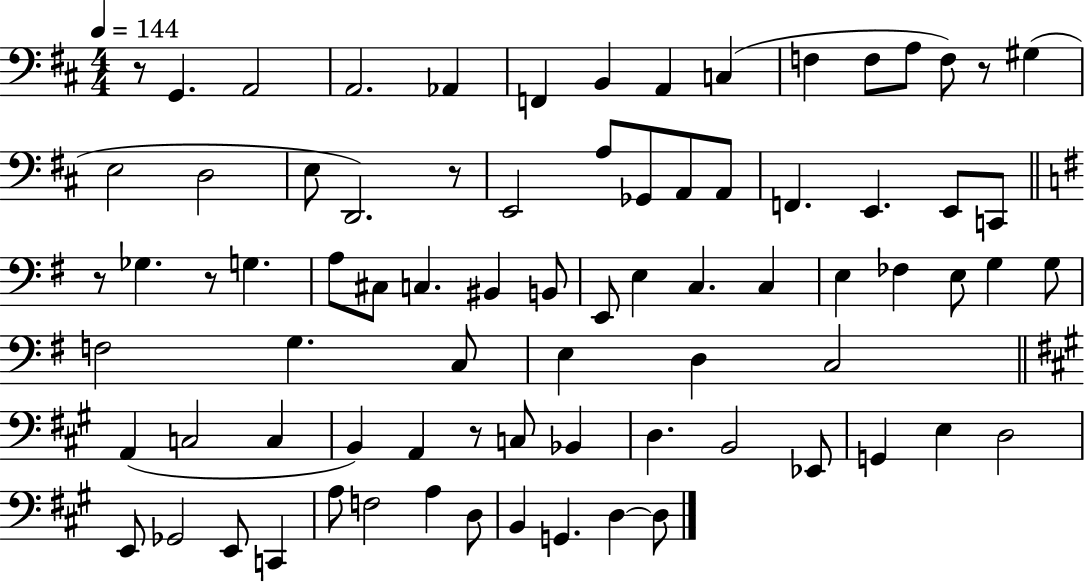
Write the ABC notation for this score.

X:1
T:
M:4/4
L:1/8
Q:1/4=144
K:D clef=bass
z G,,3 A,,4 | A,,6 _A,,2 | =F,,2 B,,2 A,,2 (=C,2 | =F,2 =F, A, =F,) z (^G,2 |
E,4 D,4 | E, D,,6) z | E,,4 A, _G,, A,, A,, | =F,,3 E,,3 E,, =C,, ||
K:G clef=bass
z _G,3 z =G,3 | A, ^C, =C,3 ^B,,2 =B,, | E,, E,2 C,3 C,2 | E,2 _F,2 E, G,2 G, |
=F,4 G,3 C, | E,2 D,2 C,4 ||
K:A clef=bass
(A,,2 =C,4 =C,2 | B,,2) A,,2 z =C, _B,,2 | D,3 B,,4 _E,, | =G,,2 E,2 D,4 |
E,, _G,,4 E,, =C,,2 | A, =F,4 A,2 D, | B,,2 =G,,3 D,2- D, |]